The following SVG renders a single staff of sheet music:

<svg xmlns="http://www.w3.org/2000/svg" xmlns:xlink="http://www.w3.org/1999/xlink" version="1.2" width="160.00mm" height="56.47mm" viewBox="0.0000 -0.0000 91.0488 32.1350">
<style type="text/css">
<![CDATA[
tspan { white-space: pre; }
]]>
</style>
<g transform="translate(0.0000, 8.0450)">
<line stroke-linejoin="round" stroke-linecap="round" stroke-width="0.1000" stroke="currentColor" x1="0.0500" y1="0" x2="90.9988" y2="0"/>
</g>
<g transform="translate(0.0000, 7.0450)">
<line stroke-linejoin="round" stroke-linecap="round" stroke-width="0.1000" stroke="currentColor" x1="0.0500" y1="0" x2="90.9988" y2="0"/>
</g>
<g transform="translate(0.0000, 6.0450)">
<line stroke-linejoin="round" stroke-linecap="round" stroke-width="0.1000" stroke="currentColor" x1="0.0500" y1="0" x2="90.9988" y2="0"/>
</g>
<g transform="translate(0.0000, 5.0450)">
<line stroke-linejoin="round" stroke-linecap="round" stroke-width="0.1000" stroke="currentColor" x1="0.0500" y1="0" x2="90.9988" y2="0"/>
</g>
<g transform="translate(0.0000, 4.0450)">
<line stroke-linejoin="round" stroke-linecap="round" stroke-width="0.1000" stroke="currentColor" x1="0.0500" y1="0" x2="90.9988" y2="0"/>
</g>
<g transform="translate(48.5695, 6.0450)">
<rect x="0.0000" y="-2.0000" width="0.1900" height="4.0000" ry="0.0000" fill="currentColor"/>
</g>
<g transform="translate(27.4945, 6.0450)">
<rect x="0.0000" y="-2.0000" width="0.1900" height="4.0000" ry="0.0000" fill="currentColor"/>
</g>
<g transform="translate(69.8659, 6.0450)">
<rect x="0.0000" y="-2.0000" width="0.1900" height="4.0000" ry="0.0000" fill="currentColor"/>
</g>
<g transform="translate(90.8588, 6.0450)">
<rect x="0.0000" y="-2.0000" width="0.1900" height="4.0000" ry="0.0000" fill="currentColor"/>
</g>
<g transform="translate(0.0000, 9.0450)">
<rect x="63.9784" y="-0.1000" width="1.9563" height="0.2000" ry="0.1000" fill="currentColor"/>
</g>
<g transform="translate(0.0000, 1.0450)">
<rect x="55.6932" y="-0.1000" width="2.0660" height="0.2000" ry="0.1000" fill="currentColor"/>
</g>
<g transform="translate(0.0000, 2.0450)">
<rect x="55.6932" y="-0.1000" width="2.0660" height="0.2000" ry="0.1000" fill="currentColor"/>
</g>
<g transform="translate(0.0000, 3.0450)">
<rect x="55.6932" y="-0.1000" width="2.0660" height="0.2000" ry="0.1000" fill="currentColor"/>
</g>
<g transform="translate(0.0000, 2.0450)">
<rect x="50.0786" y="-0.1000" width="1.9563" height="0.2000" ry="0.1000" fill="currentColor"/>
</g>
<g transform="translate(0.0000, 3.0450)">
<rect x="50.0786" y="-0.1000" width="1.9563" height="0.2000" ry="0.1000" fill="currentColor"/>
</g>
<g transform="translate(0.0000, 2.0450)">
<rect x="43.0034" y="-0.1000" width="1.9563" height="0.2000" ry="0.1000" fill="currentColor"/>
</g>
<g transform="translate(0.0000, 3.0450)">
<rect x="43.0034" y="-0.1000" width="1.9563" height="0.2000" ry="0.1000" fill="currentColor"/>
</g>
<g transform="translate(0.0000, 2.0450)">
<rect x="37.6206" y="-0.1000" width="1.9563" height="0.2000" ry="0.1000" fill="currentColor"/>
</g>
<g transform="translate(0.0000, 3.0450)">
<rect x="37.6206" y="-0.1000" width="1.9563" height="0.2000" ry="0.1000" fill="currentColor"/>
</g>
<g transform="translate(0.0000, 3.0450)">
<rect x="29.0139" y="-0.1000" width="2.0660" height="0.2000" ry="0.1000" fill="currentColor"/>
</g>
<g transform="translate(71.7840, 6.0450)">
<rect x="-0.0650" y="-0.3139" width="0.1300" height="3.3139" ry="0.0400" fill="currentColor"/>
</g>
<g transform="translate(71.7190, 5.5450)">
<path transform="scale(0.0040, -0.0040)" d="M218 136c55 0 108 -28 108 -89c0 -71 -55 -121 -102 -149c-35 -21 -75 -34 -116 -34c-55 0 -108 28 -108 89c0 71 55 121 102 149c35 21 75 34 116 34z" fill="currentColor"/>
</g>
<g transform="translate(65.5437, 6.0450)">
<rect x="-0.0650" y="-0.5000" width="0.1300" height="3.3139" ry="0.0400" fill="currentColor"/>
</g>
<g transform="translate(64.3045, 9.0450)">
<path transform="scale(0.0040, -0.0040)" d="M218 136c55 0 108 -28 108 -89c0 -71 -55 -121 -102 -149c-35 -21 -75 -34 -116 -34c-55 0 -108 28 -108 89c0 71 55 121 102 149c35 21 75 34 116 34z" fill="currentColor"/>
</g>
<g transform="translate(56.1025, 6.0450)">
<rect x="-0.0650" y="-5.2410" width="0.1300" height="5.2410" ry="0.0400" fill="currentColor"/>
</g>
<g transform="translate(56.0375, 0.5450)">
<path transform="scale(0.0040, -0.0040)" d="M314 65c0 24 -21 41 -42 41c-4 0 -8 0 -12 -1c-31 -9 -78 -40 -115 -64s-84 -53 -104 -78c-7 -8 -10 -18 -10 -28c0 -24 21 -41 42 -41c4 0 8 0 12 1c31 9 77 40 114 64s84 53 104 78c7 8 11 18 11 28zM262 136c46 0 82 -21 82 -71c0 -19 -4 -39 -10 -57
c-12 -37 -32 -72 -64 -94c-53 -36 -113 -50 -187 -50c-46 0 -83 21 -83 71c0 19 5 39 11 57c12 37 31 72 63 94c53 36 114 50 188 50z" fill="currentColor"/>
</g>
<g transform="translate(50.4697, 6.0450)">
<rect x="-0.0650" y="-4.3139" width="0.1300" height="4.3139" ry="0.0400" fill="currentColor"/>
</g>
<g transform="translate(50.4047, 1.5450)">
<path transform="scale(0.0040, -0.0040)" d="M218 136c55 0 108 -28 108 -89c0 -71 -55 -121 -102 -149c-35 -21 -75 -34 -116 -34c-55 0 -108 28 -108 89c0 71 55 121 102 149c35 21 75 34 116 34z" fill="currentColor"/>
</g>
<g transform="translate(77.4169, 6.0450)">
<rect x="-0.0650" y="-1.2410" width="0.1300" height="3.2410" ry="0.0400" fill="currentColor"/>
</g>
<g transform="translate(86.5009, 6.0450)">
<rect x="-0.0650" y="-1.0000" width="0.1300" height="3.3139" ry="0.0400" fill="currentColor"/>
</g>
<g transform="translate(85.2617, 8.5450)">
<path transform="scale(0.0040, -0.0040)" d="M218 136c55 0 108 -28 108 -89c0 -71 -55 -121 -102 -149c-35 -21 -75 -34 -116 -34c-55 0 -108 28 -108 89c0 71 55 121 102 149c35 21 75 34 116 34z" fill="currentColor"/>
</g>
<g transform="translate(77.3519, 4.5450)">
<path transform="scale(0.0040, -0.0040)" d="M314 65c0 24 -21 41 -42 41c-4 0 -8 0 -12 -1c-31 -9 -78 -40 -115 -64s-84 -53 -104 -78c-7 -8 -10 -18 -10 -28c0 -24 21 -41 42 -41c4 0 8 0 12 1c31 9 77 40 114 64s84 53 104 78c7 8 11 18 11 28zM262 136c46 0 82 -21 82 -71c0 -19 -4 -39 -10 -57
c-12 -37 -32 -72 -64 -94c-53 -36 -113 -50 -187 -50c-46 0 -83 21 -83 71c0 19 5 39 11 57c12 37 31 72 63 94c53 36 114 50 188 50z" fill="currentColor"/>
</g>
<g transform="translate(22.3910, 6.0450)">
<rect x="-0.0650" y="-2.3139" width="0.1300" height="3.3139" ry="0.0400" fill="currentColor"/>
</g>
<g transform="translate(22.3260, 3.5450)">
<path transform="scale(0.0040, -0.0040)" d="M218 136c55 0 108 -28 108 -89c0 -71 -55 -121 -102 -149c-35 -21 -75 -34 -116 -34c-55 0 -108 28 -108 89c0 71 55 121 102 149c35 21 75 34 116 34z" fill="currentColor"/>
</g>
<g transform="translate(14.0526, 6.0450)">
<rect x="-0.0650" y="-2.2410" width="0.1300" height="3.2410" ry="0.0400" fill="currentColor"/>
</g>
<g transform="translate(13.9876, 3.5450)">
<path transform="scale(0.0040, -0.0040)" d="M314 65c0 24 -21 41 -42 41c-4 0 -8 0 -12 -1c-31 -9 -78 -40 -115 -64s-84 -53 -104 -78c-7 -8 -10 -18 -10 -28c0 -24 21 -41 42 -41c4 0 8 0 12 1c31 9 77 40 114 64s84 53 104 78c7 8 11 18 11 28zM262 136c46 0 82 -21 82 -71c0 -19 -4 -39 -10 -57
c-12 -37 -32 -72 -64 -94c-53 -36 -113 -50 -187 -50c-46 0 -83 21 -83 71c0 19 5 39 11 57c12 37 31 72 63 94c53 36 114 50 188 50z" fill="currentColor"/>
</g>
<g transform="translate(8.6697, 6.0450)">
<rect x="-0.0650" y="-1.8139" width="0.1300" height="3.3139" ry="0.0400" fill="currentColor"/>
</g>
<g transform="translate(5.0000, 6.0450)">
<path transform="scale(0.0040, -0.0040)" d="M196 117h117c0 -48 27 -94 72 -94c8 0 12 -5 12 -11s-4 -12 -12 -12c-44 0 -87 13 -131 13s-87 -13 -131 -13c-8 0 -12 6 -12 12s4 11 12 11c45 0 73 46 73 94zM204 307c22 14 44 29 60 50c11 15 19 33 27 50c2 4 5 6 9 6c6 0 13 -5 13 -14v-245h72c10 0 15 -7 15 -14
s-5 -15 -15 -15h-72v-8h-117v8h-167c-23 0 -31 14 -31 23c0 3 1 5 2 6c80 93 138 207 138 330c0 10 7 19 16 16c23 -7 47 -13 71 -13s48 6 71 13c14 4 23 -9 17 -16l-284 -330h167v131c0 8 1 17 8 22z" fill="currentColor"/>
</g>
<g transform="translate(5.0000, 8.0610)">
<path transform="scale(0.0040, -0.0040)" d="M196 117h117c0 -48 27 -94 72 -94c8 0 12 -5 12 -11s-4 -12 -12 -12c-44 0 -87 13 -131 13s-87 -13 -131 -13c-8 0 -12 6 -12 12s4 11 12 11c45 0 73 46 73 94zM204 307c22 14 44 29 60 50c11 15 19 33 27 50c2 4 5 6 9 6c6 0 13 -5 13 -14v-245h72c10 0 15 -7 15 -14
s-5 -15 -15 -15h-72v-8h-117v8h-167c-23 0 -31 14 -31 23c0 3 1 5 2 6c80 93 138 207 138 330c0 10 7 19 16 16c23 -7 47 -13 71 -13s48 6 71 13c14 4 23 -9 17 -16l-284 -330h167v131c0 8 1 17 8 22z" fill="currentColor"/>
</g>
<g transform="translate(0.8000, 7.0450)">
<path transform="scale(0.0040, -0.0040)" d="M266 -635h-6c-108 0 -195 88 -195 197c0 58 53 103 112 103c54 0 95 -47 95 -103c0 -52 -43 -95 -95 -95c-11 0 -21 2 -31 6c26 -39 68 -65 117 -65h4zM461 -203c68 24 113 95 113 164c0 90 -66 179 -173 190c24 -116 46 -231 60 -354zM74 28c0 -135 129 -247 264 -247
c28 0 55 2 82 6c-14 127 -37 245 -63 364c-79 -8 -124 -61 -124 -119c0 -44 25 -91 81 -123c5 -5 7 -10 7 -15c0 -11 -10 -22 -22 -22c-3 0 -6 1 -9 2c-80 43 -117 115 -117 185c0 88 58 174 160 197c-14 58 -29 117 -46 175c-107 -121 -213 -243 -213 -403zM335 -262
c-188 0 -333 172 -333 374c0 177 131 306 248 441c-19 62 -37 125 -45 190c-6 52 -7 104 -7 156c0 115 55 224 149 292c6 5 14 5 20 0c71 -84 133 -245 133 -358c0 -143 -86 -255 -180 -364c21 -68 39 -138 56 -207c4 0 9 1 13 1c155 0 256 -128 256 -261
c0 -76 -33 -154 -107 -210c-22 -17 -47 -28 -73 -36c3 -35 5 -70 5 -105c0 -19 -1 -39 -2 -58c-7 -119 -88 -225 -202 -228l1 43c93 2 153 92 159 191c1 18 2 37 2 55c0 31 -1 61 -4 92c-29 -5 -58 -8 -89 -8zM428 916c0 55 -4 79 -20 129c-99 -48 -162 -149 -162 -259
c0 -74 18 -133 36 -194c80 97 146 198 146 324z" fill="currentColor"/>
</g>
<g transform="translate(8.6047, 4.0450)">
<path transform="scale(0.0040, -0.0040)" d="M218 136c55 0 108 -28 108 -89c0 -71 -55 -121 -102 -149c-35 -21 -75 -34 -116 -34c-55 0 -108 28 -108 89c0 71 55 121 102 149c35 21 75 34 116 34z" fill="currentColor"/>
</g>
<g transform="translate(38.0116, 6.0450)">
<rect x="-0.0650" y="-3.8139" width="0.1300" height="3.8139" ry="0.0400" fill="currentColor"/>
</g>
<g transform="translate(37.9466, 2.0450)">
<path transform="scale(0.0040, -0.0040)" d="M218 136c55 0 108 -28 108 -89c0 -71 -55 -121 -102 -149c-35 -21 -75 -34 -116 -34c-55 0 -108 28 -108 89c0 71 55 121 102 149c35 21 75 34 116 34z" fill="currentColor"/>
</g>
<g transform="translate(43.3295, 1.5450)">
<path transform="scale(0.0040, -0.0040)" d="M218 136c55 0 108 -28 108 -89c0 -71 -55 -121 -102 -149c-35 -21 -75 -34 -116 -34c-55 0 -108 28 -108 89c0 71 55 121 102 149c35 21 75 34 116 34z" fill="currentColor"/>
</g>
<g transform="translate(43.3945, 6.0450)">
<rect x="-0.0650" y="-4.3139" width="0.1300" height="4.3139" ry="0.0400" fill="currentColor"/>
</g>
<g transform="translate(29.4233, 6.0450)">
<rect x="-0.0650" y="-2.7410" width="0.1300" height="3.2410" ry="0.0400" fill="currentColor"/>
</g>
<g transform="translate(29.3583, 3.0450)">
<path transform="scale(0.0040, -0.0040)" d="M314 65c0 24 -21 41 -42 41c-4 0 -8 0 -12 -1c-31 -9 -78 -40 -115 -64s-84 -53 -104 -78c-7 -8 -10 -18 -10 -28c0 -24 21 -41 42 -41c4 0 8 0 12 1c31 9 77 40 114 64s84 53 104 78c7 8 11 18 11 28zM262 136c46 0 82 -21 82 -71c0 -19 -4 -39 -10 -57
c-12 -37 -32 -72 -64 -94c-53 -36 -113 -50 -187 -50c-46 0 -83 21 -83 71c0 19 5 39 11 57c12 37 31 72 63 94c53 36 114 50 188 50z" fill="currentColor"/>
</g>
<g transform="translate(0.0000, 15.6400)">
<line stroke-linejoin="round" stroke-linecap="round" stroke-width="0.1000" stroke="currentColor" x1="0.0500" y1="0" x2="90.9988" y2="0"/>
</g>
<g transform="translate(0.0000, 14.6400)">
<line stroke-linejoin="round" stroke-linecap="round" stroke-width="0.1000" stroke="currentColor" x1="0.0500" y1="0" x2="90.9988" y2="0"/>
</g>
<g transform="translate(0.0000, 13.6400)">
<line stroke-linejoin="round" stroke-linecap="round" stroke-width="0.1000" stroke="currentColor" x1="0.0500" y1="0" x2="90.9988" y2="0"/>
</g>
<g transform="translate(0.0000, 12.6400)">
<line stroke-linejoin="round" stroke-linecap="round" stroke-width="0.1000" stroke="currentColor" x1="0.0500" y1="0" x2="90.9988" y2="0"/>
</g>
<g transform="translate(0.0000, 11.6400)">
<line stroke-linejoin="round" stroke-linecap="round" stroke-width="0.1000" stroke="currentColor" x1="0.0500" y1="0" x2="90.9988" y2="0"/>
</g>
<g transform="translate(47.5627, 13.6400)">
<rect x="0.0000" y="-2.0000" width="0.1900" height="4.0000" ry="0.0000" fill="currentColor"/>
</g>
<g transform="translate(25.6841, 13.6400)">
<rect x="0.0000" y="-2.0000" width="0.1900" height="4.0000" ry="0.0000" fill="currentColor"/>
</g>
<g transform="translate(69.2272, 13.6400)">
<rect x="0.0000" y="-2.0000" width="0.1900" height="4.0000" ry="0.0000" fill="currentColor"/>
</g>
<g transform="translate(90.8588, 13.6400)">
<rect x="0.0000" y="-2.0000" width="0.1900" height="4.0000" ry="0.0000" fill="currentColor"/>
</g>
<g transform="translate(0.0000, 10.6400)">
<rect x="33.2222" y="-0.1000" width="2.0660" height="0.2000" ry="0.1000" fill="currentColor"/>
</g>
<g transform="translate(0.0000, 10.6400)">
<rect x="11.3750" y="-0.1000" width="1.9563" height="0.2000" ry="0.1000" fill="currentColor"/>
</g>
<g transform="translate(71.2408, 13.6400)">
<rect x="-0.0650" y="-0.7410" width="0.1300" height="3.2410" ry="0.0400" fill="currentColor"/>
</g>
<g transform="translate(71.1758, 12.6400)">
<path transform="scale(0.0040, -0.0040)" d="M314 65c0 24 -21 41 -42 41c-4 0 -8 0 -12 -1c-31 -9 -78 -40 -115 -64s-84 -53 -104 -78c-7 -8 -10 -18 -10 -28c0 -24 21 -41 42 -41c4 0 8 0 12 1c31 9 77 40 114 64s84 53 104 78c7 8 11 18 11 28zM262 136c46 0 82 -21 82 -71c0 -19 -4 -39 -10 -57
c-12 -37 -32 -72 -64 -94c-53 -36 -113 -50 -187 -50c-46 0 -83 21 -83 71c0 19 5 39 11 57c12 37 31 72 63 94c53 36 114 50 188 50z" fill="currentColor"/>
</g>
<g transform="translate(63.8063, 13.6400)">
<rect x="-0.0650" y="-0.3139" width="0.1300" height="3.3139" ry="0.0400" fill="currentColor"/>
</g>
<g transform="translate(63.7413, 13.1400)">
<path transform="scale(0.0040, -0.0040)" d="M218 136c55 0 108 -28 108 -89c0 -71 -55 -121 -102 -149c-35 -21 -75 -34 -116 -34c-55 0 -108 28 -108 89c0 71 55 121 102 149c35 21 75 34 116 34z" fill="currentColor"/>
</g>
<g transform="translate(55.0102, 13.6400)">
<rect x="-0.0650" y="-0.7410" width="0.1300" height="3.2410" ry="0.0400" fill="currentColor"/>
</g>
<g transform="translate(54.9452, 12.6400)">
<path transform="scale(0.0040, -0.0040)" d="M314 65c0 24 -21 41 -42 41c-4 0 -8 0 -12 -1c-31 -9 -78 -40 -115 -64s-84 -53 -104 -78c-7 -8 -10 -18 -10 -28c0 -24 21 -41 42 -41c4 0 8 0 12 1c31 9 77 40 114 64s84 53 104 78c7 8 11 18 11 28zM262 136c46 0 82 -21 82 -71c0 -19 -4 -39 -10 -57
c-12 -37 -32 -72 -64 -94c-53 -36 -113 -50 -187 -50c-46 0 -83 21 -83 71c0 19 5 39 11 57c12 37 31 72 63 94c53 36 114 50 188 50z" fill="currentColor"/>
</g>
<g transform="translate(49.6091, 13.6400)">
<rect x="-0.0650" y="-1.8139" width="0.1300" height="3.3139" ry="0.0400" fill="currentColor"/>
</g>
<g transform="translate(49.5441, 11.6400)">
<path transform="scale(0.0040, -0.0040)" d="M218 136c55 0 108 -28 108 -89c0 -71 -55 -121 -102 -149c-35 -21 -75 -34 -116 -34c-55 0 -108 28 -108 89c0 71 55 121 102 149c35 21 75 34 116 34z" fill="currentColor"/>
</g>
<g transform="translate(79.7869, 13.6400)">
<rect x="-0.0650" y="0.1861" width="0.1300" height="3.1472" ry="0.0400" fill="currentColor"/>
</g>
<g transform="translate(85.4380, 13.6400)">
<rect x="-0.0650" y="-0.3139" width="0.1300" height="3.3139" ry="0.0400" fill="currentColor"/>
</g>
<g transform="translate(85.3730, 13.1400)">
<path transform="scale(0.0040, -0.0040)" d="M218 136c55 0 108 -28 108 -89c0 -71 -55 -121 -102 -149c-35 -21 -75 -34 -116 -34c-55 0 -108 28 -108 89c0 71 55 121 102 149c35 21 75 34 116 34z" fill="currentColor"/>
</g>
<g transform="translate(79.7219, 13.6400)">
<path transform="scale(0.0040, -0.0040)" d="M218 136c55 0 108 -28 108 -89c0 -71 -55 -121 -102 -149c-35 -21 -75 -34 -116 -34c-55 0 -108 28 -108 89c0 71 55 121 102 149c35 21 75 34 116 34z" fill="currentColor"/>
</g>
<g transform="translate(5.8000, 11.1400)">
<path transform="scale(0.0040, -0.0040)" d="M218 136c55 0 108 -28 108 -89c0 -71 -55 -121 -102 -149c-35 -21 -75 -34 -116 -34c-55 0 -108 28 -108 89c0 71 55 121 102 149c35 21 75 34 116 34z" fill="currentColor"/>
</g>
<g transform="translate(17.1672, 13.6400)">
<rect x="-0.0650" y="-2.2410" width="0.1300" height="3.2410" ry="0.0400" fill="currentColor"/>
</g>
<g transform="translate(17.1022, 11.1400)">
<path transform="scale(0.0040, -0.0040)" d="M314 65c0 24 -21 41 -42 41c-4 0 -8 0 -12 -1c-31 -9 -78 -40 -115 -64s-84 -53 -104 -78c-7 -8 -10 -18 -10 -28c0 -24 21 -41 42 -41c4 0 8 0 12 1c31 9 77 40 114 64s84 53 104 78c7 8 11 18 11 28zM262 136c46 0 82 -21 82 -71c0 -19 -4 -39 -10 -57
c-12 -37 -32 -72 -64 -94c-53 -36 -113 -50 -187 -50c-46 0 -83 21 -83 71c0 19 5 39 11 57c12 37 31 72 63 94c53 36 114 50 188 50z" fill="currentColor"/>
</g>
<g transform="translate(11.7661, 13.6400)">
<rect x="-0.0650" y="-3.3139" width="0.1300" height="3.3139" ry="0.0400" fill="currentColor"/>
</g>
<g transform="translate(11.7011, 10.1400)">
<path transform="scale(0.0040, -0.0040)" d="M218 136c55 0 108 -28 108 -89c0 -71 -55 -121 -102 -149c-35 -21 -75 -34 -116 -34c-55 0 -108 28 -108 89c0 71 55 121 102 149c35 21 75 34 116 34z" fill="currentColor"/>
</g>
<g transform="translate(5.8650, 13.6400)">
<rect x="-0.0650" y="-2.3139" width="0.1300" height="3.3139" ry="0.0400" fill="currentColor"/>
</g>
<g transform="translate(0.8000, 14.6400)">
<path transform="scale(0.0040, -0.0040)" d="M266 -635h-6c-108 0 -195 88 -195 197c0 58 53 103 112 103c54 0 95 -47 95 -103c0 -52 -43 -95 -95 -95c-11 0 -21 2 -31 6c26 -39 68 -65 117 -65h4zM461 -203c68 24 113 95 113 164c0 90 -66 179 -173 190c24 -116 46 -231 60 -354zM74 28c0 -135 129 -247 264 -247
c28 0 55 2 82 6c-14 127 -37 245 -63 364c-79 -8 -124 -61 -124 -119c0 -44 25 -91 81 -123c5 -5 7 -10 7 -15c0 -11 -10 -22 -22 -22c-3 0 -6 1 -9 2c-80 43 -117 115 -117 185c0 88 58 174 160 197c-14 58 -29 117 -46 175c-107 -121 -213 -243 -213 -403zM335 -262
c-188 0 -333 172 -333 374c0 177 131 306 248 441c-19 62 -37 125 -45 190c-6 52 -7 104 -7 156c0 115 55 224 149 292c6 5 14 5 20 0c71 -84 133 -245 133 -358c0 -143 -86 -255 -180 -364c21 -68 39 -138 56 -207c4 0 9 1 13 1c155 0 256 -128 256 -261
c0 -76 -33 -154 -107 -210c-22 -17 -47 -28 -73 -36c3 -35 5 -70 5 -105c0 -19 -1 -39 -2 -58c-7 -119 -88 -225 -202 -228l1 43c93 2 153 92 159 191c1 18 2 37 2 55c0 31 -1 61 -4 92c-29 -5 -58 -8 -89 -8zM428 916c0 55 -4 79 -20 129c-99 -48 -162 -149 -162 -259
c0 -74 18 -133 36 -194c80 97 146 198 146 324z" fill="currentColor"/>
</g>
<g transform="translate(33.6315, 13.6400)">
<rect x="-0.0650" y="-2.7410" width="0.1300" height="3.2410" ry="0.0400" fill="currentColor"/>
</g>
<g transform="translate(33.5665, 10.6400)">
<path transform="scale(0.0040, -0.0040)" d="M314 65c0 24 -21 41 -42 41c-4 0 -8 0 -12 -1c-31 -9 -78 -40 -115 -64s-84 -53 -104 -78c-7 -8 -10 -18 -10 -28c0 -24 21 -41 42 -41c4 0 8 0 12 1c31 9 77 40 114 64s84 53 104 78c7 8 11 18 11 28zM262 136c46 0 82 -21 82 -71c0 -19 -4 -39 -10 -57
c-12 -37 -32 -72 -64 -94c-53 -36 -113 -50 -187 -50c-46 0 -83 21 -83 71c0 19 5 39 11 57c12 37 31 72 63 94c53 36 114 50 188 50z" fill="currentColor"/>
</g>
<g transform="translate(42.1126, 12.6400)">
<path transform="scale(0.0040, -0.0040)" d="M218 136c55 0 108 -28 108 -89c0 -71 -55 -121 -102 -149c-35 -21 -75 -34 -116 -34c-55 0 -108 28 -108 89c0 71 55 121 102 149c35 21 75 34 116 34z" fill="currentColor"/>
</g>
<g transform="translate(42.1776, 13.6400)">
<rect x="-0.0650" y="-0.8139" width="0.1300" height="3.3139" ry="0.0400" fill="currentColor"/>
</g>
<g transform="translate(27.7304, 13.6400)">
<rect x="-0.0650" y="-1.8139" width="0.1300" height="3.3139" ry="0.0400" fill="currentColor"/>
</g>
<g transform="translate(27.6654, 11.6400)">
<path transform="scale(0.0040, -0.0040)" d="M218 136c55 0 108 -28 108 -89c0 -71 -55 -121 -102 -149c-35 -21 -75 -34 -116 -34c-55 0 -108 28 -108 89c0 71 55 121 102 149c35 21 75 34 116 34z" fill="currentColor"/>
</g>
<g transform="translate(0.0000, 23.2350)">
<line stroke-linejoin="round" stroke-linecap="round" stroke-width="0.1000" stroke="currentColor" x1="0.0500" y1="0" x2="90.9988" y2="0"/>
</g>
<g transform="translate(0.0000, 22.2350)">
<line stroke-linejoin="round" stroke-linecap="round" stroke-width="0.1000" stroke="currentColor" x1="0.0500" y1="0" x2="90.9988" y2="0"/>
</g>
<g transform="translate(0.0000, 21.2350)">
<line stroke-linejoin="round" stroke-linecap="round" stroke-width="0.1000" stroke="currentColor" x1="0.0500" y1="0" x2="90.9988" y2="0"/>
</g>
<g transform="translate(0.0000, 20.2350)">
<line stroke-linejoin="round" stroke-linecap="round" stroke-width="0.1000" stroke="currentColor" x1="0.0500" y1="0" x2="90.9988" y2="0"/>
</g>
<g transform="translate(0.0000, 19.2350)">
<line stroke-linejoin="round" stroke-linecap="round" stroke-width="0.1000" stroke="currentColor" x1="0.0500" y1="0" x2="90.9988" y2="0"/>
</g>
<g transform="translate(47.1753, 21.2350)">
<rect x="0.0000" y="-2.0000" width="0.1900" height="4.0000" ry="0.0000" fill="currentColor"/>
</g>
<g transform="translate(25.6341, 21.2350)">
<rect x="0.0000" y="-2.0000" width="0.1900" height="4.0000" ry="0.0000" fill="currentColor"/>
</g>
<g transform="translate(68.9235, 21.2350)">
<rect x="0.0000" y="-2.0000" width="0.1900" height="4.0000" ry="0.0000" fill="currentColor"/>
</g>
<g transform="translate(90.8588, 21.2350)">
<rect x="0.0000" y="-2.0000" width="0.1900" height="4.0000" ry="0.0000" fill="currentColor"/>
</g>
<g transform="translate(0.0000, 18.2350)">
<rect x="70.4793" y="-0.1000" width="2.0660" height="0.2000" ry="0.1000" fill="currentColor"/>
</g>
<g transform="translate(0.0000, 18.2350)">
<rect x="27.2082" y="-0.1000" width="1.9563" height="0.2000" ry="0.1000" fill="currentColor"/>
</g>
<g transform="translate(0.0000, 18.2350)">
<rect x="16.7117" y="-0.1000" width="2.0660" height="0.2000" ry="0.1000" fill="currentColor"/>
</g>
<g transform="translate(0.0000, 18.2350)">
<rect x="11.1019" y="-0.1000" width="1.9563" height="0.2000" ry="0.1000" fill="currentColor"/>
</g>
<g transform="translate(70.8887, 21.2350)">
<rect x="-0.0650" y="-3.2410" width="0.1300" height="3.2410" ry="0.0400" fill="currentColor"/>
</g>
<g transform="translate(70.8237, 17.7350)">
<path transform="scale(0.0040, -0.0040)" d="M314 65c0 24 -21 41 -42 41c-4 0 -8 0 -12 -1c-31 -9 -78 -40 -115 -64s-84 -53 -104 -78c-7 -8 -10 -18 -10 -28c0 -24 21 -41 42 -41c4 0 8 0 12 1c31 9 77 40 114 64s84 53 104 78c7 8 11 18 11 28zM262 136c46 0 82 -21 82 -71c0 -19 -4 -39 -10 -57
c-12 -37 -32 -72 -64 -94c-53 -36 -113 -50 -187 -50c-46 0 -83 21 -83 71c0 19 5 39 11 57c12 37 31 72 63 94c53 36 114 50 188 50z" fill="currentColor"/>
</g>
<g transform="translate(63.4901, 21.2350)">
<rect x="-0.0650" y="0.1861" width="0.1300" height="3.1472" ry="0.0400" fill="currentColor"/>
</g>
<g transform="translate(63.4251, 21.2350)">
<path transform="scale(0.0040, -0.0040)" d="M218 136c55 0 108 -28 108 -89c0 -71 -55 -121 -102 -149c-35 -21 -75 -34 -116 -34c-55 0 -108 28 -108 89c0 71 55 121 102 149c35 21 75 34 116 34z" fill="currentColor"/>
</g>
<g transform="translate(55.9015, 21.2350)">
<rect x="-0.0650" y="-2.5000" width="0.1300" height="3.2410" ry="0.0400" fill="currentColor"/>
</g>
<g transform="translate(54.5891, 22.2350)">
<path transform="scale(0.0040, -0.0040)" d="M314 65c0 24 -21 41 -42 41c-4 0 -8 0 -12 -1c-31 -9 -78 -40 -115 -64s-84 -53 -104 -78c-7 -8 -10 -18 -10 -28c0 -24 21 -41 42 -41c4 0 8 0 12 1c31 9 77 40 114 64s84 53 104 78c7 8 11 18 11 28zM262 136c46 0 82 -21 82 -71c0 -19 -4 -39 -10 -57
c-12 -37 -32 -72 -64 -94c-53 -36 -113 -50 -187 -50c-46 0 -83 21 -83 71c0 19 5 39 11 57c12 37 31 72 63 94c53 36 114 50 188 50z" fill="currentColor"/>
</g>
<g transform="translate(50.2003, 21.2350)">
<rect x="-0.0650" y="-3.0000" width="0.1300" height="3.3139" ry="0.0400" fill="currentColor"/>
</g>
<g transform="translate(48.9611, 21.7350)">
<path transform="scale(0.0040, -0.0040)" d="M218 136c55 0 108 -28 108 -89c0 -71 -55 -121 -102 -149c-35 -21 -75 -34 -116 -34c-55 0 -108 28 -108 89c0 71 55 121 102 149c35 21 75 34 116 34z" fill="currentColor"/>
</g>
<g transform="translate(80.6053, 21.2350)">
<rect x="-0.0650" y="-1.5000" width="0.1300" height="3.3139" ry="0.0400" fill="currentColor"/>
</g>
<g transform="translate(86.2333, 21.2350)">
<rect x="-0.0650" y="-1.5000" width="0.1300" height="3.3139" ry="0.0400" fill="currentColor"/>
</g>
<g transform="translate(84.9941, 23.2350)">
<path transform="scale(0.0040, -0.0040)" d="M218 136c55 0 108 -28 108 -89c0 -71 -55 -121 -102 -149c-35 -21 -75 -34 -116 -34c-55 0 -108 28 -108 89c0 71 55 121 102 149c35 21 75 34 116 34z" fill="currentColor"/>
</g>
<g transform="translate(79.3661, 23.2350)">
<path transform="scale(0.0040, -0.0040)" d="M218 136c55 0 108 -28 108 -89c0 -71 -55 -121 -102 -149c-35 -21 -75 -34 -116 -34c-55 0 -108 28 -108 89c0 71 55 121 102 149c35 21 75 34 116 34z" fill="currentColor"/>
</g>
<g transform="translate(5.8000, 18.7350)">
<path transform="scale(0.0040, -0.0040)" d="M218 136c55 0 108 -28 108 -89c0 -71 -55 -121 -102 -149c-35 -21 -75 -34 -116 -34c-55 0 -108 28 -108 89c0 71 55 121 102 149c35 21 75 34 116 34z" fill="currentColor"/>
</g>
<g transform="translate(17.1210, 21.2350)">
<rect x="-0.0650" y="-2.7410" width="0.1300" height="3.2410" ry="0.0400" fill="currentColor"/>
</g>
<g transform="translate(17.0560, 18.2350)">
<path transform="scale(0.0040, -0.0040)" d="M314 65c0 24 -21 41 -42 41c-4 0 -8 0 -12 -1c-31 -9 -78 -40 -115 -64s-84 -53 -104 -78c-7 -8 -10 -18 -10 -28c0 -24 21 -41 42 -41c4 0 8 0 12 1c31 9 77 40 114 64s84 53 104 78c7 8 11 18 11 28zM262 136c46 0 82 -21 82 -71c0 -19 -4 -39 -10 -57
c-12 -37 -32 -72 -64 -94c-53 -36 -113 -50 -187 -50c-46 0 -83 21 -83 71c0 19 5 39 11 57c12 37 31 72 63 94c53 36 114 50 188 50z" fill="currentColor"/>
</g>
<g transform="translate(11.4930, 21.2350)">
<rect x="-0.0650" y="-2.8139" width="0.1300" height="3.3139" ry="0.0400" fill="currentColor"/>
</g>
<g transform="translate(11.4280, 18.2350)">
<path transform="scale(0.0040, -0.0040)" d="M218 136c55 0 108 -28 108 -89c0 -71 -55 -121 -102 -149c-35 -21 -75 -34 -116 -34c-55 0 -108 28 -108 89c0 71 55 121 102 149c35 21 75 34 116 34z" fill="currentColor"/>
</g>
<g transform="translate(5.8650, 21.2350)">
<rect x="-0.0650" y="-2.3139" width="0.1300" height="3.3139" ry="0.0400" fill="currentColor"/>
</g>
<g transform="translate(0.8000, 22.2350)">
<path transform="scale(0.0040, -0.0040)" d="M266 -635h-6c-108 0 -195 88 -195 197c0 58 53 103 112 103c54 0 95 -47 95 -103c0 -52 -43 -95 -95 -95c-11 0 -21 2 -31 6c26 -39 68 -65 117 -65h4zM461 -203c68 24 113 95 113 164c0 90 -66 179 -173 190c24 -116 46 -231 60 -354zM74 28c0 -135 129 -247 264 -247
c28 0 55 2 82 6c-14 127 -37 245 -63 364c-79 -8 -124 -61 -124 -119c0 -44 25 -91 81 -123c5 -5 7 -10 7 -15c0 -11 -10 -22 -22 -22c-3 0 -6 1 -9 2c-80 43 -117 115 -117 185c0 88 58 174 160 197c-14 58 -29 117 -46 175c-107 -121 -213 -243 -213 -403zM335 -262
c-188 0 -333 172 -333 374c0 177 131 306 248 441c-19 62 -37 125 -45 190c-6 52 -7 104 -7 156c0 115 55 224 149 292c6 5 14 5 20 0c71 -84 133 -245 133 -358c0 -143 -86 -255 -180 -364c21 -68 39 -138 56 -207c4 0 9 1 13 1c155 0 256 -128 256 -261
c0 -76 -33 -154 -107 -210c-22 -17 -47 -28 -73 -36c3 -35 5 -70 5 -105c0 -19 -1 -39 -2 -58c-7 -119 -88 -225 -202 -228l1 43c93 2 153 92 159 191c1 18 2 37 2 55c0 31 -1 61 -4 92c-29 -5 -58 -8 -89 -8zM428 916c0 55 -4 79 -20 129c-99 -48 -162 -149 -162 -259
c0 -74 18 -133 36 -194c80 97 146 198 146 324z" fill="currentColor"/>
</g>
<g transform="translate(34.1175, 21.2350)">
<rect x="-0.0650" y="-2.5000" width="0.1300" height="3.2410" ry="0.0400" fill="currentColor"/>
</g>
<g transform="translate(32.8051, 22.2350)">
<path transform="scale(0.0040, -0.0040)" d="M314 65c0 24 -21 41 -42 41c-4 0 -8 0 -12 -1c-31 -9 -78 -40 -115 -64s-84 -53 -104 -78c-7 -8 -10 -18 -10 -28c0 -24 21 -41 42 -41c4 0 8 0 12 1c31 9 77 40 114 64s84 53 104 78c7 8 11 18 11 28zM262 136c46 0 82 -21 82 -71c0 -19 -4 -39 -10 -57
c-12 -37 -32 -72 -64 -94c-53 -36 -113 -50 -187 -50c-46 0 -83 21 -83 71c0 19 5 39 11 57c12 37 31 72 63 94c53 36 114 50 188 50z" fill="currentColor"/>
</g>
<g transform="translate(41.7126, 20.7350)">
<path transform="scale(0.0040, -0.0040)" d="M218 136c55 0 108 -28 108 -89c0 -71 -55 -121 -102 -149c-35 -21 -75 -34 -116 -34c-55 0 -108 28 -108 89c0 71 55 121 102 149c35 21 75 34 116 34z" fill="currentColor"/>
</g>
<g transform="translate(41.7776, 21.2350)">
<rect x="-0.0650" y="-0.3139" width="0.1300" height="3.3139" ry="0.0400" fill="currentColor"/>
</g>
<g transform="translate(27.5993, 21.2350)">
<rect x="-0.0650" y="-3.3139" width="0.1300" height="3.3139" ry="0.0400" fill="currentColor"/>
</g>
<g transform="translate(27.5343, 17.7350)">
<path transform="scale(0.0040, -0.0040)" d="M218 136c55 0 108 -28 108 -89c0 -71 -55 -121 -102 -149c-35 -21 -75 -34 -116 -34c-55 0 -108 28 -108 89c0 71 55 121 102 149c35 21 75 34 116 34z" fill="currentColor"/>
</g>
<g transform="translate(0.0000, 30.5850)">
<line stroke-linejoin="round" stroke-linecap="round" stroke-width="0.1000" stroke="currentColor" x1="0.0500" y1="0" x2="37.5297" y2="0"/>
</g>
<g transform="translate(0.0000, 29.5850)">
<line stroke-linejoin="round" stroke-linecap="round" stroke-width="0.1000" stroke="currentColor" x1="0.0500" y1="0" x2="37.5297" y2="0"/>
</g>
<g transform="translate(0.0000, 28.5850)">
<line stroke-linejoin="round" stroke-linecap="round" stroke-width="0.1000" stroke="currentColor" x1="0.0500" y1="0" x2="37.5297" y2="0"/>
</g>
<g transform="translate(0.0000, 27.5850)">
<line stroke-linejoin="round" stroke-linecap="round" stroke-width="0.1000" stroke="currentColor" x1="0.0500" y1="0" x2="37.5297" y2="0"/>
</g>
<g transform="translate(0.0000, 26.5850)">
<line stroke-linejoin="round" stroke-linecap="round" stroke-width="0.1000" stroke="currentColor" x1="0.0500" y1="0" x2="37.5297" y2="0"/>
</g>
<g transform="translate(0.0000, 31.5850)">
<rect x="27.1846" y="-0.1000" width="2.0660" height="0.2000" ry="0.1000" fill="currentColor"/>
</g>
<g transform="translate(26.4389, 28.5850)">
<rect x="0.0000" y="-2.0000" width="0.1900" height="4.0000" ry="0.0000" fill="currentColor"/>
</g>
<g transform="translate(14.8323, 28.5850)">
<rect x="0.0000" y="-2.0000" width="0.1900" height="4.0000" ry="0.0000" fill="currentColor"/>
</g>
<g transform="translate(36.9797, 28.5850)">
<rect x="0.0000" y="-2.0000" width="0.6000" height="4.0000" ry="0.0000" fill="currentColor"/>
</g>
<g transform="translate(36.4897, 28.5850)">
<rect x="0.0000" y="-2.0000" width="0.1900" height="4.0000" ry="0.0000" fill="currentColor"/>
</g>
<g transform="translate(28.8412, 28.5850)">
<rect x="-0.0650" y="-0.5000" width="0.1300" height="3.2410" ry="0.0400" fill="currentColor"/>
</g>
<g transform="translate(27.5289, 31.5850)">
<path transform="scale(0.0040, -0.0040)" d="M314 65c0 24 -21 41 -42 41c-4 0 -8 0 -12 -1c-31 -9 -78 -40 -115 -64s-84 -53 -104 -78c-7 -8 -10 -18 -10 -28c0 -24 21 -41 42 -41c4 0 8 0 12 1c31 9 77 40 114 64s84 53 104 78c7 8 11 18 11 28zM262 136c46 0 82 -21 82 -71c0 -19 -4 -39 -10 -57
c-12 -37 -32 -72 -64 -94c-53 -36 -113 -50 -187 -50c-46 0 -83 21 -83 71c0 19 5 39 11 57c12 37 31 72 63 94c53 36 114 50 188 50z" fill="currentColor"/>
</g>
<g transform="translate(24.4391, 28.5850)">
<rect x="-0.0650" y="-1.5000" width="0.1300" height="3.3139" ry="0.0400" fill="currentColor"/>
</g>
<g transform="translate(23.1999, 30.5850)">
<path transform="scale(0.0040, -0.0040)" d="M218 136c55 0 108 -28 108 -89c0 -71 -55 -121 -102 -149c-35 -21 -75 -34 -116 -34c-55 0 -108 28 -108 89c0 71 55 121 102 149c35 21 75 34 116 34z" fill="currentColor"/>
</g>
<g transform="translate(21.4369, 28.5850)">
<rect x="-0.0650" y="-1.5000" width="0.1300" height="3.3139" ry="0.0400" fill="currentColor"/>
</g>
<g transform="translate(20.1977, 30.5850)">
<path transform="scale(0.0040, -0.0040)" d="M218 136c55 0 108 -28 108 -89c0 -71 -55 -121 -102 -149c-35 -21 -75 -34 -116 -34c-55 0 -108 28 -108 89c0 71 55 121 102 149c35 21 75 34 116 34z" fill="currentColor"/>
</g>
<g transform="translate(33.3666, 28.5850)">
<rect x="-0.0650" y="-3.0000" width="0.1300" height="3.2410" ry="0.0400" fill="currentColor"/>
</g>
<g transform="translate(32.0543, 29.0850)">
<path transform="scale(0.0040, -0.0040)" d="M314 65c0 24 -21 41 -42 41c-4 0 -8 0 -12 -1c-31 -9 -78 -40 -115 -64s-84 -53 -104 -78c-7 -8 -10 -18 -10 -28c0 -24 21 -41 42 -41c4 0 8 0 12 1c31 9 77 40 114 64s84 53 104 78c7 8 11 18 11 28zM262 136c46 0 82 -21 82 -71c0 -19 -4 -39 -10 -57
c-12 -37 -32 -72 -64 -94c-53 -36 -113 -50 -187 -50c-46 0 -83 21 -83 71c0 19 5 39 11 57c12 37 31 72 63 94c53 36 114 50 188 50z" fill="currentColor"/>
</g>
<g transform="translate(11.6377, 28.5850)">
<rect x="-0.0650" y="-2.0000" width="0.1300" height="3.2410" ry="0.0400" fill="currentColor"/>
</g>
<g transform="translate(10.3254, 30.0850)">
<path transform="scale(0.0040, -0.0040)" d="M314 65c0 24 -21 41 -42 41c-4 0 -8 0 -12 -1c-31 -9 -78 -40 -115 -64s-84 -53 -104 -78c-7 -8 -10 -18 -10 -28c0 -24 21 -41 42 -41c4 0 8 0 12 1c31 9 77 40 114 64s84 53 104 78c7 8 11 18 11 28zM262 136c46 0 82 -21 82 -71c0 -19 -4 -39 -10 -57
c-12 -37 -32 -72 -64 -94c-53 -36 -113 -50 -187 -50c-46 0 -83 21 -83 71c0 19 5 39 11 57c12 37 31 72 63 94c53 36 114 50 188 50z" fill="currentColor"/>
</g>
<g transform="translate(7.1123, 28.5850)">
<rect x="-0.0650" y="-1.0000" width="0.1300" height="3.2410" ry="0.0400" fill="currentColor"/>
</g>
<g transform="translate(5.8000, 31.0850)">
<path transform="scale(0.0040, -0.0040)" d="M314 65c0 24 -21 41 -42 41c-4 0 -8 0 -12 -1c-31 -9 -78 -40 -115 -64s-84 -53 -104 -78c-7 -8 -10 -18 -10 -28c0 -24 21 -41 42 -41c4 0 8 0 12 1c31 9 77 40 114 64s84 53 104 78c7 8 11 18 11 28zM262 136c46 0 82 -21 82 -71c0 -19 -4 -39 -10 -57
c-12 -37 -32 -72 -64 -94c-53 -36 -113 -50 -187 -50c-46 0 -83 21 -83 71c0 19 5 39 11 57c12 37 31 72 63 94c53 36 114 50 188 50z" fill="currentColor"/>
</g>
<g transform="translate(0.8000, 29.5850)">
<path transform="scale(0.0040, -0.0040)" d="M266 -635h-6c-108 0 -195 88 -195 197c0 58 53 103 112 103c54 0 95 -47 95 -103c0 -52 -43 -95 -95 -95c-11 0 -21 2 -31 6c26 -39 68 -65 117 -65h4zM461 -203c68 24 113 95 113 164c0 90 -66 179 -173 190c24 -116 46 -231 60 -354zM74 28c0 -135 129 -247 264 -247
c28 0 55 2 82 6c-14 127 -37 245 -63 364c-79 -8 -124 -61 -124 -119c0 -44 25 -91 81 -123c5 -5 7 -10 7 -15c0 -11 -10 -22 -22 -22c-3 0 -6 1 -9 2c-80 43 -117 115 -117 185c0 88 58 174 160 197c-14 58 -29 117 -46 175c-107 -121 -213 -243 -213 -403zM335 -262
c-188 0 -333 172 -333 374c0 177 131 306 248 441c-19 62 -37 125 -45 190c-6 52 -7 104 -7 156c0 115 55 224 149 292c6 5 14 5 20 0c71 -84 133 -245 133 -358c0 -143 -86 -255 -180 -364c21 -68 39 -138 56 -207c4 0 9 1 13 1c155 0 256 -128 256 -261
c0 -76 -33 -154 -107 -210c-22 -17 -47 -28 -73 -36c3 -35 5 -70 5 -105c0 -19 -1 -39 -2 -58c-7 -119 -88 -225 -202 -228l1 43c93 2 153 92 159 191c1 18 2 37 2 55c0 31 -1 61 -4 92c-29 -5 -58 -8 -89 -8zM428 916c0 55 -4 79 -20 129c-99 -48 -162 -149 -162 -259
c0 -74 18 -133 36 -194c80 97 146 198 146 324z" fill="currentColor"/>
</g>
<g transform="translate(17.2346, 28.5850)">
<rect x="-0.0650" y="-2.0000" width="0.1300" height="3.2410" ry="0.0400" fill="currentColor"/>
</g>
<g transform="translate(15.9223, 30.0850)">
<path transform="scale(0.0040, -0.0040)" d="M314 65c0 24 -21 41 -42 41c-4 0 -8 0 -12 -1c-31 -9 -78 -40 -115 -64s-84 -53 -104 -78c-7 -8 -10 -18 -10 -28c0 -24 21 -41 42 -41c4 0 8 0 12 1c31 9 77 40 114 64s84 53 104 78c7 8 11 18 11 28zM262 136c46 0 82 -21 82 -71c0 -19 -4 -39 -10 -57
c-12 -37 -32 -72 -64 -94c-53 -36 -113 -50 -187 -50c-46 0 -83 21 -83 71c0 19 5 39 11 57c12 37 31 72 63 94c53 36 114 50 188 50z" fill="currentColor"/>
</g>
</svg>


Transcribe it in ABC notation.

X:1
T:
M:4/4
L:1/8
K:C
f2 g4 g2 | a4 c'2 d'2 | d'2 f'4 C2 | c2 e4 D2 |
g2 b2 g4 | f2 a4 d2 | f2 d4 c2 | d4 B2 c2 |
g2 a2 a4 | b2 G4 c2 | A2 G4 B2 | b4 E2 E2 |
D4 F4 | F4 E2 E2 | C4 A4 |]